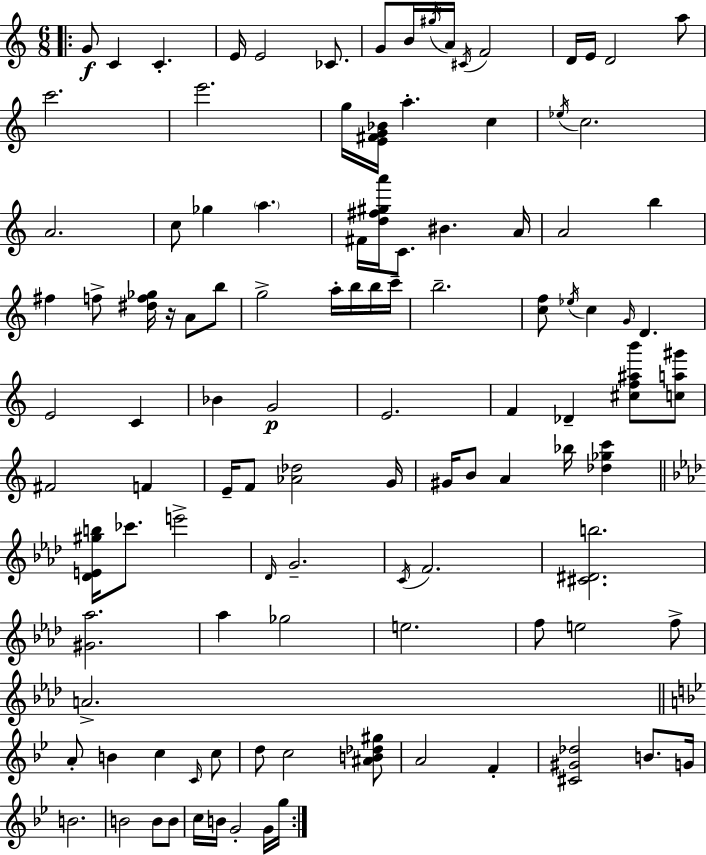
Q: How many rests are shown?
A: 1